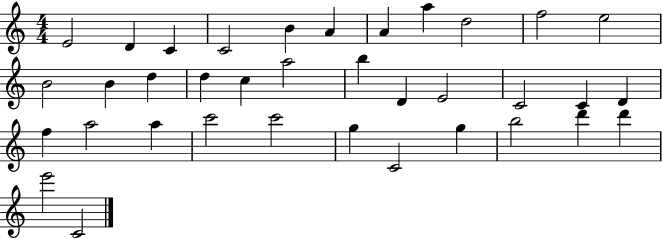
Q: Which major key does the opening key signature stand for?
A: C major